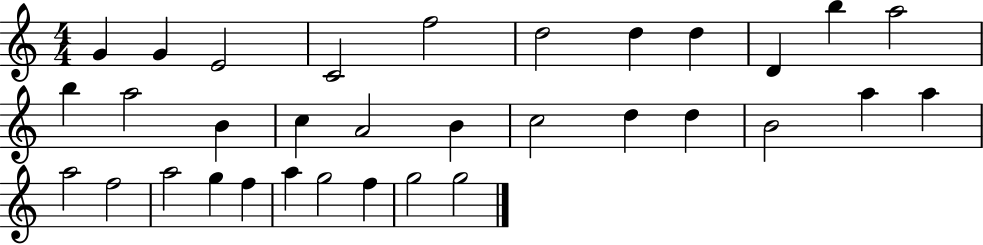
{
  \clef treble
  \numericTimeSignature
  \time 4/4
  \key c \major
  g'4 g'4 e'2 | c'2 f''2 | d''2 d''4 d''4 | d'4 b''4 a''2 | \break b''4 a''2 b'4 | c''4 a'2 b'4 | c''2 d''4 d''4 | b'2 a''4 a''4 | \break a''2 f''2 | a''2 g''4 f''4 | a''4 g''2 f''4 | g''2 g''2 | \break \bar "|."
}